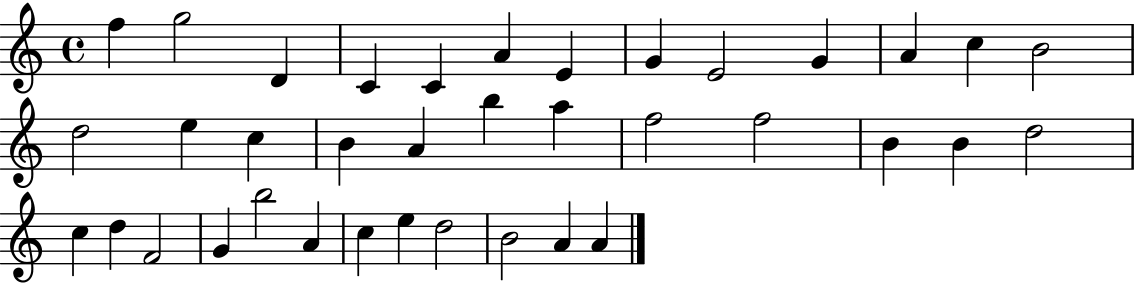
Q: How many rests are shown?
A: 0